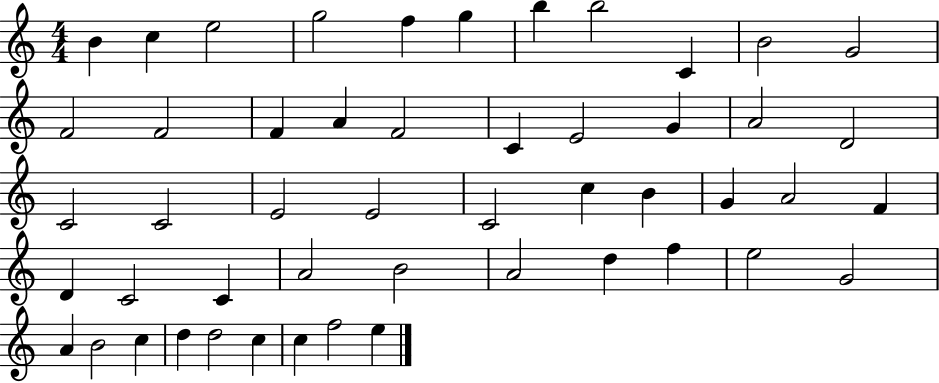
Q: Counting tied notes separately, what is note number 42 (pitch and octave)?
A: A4